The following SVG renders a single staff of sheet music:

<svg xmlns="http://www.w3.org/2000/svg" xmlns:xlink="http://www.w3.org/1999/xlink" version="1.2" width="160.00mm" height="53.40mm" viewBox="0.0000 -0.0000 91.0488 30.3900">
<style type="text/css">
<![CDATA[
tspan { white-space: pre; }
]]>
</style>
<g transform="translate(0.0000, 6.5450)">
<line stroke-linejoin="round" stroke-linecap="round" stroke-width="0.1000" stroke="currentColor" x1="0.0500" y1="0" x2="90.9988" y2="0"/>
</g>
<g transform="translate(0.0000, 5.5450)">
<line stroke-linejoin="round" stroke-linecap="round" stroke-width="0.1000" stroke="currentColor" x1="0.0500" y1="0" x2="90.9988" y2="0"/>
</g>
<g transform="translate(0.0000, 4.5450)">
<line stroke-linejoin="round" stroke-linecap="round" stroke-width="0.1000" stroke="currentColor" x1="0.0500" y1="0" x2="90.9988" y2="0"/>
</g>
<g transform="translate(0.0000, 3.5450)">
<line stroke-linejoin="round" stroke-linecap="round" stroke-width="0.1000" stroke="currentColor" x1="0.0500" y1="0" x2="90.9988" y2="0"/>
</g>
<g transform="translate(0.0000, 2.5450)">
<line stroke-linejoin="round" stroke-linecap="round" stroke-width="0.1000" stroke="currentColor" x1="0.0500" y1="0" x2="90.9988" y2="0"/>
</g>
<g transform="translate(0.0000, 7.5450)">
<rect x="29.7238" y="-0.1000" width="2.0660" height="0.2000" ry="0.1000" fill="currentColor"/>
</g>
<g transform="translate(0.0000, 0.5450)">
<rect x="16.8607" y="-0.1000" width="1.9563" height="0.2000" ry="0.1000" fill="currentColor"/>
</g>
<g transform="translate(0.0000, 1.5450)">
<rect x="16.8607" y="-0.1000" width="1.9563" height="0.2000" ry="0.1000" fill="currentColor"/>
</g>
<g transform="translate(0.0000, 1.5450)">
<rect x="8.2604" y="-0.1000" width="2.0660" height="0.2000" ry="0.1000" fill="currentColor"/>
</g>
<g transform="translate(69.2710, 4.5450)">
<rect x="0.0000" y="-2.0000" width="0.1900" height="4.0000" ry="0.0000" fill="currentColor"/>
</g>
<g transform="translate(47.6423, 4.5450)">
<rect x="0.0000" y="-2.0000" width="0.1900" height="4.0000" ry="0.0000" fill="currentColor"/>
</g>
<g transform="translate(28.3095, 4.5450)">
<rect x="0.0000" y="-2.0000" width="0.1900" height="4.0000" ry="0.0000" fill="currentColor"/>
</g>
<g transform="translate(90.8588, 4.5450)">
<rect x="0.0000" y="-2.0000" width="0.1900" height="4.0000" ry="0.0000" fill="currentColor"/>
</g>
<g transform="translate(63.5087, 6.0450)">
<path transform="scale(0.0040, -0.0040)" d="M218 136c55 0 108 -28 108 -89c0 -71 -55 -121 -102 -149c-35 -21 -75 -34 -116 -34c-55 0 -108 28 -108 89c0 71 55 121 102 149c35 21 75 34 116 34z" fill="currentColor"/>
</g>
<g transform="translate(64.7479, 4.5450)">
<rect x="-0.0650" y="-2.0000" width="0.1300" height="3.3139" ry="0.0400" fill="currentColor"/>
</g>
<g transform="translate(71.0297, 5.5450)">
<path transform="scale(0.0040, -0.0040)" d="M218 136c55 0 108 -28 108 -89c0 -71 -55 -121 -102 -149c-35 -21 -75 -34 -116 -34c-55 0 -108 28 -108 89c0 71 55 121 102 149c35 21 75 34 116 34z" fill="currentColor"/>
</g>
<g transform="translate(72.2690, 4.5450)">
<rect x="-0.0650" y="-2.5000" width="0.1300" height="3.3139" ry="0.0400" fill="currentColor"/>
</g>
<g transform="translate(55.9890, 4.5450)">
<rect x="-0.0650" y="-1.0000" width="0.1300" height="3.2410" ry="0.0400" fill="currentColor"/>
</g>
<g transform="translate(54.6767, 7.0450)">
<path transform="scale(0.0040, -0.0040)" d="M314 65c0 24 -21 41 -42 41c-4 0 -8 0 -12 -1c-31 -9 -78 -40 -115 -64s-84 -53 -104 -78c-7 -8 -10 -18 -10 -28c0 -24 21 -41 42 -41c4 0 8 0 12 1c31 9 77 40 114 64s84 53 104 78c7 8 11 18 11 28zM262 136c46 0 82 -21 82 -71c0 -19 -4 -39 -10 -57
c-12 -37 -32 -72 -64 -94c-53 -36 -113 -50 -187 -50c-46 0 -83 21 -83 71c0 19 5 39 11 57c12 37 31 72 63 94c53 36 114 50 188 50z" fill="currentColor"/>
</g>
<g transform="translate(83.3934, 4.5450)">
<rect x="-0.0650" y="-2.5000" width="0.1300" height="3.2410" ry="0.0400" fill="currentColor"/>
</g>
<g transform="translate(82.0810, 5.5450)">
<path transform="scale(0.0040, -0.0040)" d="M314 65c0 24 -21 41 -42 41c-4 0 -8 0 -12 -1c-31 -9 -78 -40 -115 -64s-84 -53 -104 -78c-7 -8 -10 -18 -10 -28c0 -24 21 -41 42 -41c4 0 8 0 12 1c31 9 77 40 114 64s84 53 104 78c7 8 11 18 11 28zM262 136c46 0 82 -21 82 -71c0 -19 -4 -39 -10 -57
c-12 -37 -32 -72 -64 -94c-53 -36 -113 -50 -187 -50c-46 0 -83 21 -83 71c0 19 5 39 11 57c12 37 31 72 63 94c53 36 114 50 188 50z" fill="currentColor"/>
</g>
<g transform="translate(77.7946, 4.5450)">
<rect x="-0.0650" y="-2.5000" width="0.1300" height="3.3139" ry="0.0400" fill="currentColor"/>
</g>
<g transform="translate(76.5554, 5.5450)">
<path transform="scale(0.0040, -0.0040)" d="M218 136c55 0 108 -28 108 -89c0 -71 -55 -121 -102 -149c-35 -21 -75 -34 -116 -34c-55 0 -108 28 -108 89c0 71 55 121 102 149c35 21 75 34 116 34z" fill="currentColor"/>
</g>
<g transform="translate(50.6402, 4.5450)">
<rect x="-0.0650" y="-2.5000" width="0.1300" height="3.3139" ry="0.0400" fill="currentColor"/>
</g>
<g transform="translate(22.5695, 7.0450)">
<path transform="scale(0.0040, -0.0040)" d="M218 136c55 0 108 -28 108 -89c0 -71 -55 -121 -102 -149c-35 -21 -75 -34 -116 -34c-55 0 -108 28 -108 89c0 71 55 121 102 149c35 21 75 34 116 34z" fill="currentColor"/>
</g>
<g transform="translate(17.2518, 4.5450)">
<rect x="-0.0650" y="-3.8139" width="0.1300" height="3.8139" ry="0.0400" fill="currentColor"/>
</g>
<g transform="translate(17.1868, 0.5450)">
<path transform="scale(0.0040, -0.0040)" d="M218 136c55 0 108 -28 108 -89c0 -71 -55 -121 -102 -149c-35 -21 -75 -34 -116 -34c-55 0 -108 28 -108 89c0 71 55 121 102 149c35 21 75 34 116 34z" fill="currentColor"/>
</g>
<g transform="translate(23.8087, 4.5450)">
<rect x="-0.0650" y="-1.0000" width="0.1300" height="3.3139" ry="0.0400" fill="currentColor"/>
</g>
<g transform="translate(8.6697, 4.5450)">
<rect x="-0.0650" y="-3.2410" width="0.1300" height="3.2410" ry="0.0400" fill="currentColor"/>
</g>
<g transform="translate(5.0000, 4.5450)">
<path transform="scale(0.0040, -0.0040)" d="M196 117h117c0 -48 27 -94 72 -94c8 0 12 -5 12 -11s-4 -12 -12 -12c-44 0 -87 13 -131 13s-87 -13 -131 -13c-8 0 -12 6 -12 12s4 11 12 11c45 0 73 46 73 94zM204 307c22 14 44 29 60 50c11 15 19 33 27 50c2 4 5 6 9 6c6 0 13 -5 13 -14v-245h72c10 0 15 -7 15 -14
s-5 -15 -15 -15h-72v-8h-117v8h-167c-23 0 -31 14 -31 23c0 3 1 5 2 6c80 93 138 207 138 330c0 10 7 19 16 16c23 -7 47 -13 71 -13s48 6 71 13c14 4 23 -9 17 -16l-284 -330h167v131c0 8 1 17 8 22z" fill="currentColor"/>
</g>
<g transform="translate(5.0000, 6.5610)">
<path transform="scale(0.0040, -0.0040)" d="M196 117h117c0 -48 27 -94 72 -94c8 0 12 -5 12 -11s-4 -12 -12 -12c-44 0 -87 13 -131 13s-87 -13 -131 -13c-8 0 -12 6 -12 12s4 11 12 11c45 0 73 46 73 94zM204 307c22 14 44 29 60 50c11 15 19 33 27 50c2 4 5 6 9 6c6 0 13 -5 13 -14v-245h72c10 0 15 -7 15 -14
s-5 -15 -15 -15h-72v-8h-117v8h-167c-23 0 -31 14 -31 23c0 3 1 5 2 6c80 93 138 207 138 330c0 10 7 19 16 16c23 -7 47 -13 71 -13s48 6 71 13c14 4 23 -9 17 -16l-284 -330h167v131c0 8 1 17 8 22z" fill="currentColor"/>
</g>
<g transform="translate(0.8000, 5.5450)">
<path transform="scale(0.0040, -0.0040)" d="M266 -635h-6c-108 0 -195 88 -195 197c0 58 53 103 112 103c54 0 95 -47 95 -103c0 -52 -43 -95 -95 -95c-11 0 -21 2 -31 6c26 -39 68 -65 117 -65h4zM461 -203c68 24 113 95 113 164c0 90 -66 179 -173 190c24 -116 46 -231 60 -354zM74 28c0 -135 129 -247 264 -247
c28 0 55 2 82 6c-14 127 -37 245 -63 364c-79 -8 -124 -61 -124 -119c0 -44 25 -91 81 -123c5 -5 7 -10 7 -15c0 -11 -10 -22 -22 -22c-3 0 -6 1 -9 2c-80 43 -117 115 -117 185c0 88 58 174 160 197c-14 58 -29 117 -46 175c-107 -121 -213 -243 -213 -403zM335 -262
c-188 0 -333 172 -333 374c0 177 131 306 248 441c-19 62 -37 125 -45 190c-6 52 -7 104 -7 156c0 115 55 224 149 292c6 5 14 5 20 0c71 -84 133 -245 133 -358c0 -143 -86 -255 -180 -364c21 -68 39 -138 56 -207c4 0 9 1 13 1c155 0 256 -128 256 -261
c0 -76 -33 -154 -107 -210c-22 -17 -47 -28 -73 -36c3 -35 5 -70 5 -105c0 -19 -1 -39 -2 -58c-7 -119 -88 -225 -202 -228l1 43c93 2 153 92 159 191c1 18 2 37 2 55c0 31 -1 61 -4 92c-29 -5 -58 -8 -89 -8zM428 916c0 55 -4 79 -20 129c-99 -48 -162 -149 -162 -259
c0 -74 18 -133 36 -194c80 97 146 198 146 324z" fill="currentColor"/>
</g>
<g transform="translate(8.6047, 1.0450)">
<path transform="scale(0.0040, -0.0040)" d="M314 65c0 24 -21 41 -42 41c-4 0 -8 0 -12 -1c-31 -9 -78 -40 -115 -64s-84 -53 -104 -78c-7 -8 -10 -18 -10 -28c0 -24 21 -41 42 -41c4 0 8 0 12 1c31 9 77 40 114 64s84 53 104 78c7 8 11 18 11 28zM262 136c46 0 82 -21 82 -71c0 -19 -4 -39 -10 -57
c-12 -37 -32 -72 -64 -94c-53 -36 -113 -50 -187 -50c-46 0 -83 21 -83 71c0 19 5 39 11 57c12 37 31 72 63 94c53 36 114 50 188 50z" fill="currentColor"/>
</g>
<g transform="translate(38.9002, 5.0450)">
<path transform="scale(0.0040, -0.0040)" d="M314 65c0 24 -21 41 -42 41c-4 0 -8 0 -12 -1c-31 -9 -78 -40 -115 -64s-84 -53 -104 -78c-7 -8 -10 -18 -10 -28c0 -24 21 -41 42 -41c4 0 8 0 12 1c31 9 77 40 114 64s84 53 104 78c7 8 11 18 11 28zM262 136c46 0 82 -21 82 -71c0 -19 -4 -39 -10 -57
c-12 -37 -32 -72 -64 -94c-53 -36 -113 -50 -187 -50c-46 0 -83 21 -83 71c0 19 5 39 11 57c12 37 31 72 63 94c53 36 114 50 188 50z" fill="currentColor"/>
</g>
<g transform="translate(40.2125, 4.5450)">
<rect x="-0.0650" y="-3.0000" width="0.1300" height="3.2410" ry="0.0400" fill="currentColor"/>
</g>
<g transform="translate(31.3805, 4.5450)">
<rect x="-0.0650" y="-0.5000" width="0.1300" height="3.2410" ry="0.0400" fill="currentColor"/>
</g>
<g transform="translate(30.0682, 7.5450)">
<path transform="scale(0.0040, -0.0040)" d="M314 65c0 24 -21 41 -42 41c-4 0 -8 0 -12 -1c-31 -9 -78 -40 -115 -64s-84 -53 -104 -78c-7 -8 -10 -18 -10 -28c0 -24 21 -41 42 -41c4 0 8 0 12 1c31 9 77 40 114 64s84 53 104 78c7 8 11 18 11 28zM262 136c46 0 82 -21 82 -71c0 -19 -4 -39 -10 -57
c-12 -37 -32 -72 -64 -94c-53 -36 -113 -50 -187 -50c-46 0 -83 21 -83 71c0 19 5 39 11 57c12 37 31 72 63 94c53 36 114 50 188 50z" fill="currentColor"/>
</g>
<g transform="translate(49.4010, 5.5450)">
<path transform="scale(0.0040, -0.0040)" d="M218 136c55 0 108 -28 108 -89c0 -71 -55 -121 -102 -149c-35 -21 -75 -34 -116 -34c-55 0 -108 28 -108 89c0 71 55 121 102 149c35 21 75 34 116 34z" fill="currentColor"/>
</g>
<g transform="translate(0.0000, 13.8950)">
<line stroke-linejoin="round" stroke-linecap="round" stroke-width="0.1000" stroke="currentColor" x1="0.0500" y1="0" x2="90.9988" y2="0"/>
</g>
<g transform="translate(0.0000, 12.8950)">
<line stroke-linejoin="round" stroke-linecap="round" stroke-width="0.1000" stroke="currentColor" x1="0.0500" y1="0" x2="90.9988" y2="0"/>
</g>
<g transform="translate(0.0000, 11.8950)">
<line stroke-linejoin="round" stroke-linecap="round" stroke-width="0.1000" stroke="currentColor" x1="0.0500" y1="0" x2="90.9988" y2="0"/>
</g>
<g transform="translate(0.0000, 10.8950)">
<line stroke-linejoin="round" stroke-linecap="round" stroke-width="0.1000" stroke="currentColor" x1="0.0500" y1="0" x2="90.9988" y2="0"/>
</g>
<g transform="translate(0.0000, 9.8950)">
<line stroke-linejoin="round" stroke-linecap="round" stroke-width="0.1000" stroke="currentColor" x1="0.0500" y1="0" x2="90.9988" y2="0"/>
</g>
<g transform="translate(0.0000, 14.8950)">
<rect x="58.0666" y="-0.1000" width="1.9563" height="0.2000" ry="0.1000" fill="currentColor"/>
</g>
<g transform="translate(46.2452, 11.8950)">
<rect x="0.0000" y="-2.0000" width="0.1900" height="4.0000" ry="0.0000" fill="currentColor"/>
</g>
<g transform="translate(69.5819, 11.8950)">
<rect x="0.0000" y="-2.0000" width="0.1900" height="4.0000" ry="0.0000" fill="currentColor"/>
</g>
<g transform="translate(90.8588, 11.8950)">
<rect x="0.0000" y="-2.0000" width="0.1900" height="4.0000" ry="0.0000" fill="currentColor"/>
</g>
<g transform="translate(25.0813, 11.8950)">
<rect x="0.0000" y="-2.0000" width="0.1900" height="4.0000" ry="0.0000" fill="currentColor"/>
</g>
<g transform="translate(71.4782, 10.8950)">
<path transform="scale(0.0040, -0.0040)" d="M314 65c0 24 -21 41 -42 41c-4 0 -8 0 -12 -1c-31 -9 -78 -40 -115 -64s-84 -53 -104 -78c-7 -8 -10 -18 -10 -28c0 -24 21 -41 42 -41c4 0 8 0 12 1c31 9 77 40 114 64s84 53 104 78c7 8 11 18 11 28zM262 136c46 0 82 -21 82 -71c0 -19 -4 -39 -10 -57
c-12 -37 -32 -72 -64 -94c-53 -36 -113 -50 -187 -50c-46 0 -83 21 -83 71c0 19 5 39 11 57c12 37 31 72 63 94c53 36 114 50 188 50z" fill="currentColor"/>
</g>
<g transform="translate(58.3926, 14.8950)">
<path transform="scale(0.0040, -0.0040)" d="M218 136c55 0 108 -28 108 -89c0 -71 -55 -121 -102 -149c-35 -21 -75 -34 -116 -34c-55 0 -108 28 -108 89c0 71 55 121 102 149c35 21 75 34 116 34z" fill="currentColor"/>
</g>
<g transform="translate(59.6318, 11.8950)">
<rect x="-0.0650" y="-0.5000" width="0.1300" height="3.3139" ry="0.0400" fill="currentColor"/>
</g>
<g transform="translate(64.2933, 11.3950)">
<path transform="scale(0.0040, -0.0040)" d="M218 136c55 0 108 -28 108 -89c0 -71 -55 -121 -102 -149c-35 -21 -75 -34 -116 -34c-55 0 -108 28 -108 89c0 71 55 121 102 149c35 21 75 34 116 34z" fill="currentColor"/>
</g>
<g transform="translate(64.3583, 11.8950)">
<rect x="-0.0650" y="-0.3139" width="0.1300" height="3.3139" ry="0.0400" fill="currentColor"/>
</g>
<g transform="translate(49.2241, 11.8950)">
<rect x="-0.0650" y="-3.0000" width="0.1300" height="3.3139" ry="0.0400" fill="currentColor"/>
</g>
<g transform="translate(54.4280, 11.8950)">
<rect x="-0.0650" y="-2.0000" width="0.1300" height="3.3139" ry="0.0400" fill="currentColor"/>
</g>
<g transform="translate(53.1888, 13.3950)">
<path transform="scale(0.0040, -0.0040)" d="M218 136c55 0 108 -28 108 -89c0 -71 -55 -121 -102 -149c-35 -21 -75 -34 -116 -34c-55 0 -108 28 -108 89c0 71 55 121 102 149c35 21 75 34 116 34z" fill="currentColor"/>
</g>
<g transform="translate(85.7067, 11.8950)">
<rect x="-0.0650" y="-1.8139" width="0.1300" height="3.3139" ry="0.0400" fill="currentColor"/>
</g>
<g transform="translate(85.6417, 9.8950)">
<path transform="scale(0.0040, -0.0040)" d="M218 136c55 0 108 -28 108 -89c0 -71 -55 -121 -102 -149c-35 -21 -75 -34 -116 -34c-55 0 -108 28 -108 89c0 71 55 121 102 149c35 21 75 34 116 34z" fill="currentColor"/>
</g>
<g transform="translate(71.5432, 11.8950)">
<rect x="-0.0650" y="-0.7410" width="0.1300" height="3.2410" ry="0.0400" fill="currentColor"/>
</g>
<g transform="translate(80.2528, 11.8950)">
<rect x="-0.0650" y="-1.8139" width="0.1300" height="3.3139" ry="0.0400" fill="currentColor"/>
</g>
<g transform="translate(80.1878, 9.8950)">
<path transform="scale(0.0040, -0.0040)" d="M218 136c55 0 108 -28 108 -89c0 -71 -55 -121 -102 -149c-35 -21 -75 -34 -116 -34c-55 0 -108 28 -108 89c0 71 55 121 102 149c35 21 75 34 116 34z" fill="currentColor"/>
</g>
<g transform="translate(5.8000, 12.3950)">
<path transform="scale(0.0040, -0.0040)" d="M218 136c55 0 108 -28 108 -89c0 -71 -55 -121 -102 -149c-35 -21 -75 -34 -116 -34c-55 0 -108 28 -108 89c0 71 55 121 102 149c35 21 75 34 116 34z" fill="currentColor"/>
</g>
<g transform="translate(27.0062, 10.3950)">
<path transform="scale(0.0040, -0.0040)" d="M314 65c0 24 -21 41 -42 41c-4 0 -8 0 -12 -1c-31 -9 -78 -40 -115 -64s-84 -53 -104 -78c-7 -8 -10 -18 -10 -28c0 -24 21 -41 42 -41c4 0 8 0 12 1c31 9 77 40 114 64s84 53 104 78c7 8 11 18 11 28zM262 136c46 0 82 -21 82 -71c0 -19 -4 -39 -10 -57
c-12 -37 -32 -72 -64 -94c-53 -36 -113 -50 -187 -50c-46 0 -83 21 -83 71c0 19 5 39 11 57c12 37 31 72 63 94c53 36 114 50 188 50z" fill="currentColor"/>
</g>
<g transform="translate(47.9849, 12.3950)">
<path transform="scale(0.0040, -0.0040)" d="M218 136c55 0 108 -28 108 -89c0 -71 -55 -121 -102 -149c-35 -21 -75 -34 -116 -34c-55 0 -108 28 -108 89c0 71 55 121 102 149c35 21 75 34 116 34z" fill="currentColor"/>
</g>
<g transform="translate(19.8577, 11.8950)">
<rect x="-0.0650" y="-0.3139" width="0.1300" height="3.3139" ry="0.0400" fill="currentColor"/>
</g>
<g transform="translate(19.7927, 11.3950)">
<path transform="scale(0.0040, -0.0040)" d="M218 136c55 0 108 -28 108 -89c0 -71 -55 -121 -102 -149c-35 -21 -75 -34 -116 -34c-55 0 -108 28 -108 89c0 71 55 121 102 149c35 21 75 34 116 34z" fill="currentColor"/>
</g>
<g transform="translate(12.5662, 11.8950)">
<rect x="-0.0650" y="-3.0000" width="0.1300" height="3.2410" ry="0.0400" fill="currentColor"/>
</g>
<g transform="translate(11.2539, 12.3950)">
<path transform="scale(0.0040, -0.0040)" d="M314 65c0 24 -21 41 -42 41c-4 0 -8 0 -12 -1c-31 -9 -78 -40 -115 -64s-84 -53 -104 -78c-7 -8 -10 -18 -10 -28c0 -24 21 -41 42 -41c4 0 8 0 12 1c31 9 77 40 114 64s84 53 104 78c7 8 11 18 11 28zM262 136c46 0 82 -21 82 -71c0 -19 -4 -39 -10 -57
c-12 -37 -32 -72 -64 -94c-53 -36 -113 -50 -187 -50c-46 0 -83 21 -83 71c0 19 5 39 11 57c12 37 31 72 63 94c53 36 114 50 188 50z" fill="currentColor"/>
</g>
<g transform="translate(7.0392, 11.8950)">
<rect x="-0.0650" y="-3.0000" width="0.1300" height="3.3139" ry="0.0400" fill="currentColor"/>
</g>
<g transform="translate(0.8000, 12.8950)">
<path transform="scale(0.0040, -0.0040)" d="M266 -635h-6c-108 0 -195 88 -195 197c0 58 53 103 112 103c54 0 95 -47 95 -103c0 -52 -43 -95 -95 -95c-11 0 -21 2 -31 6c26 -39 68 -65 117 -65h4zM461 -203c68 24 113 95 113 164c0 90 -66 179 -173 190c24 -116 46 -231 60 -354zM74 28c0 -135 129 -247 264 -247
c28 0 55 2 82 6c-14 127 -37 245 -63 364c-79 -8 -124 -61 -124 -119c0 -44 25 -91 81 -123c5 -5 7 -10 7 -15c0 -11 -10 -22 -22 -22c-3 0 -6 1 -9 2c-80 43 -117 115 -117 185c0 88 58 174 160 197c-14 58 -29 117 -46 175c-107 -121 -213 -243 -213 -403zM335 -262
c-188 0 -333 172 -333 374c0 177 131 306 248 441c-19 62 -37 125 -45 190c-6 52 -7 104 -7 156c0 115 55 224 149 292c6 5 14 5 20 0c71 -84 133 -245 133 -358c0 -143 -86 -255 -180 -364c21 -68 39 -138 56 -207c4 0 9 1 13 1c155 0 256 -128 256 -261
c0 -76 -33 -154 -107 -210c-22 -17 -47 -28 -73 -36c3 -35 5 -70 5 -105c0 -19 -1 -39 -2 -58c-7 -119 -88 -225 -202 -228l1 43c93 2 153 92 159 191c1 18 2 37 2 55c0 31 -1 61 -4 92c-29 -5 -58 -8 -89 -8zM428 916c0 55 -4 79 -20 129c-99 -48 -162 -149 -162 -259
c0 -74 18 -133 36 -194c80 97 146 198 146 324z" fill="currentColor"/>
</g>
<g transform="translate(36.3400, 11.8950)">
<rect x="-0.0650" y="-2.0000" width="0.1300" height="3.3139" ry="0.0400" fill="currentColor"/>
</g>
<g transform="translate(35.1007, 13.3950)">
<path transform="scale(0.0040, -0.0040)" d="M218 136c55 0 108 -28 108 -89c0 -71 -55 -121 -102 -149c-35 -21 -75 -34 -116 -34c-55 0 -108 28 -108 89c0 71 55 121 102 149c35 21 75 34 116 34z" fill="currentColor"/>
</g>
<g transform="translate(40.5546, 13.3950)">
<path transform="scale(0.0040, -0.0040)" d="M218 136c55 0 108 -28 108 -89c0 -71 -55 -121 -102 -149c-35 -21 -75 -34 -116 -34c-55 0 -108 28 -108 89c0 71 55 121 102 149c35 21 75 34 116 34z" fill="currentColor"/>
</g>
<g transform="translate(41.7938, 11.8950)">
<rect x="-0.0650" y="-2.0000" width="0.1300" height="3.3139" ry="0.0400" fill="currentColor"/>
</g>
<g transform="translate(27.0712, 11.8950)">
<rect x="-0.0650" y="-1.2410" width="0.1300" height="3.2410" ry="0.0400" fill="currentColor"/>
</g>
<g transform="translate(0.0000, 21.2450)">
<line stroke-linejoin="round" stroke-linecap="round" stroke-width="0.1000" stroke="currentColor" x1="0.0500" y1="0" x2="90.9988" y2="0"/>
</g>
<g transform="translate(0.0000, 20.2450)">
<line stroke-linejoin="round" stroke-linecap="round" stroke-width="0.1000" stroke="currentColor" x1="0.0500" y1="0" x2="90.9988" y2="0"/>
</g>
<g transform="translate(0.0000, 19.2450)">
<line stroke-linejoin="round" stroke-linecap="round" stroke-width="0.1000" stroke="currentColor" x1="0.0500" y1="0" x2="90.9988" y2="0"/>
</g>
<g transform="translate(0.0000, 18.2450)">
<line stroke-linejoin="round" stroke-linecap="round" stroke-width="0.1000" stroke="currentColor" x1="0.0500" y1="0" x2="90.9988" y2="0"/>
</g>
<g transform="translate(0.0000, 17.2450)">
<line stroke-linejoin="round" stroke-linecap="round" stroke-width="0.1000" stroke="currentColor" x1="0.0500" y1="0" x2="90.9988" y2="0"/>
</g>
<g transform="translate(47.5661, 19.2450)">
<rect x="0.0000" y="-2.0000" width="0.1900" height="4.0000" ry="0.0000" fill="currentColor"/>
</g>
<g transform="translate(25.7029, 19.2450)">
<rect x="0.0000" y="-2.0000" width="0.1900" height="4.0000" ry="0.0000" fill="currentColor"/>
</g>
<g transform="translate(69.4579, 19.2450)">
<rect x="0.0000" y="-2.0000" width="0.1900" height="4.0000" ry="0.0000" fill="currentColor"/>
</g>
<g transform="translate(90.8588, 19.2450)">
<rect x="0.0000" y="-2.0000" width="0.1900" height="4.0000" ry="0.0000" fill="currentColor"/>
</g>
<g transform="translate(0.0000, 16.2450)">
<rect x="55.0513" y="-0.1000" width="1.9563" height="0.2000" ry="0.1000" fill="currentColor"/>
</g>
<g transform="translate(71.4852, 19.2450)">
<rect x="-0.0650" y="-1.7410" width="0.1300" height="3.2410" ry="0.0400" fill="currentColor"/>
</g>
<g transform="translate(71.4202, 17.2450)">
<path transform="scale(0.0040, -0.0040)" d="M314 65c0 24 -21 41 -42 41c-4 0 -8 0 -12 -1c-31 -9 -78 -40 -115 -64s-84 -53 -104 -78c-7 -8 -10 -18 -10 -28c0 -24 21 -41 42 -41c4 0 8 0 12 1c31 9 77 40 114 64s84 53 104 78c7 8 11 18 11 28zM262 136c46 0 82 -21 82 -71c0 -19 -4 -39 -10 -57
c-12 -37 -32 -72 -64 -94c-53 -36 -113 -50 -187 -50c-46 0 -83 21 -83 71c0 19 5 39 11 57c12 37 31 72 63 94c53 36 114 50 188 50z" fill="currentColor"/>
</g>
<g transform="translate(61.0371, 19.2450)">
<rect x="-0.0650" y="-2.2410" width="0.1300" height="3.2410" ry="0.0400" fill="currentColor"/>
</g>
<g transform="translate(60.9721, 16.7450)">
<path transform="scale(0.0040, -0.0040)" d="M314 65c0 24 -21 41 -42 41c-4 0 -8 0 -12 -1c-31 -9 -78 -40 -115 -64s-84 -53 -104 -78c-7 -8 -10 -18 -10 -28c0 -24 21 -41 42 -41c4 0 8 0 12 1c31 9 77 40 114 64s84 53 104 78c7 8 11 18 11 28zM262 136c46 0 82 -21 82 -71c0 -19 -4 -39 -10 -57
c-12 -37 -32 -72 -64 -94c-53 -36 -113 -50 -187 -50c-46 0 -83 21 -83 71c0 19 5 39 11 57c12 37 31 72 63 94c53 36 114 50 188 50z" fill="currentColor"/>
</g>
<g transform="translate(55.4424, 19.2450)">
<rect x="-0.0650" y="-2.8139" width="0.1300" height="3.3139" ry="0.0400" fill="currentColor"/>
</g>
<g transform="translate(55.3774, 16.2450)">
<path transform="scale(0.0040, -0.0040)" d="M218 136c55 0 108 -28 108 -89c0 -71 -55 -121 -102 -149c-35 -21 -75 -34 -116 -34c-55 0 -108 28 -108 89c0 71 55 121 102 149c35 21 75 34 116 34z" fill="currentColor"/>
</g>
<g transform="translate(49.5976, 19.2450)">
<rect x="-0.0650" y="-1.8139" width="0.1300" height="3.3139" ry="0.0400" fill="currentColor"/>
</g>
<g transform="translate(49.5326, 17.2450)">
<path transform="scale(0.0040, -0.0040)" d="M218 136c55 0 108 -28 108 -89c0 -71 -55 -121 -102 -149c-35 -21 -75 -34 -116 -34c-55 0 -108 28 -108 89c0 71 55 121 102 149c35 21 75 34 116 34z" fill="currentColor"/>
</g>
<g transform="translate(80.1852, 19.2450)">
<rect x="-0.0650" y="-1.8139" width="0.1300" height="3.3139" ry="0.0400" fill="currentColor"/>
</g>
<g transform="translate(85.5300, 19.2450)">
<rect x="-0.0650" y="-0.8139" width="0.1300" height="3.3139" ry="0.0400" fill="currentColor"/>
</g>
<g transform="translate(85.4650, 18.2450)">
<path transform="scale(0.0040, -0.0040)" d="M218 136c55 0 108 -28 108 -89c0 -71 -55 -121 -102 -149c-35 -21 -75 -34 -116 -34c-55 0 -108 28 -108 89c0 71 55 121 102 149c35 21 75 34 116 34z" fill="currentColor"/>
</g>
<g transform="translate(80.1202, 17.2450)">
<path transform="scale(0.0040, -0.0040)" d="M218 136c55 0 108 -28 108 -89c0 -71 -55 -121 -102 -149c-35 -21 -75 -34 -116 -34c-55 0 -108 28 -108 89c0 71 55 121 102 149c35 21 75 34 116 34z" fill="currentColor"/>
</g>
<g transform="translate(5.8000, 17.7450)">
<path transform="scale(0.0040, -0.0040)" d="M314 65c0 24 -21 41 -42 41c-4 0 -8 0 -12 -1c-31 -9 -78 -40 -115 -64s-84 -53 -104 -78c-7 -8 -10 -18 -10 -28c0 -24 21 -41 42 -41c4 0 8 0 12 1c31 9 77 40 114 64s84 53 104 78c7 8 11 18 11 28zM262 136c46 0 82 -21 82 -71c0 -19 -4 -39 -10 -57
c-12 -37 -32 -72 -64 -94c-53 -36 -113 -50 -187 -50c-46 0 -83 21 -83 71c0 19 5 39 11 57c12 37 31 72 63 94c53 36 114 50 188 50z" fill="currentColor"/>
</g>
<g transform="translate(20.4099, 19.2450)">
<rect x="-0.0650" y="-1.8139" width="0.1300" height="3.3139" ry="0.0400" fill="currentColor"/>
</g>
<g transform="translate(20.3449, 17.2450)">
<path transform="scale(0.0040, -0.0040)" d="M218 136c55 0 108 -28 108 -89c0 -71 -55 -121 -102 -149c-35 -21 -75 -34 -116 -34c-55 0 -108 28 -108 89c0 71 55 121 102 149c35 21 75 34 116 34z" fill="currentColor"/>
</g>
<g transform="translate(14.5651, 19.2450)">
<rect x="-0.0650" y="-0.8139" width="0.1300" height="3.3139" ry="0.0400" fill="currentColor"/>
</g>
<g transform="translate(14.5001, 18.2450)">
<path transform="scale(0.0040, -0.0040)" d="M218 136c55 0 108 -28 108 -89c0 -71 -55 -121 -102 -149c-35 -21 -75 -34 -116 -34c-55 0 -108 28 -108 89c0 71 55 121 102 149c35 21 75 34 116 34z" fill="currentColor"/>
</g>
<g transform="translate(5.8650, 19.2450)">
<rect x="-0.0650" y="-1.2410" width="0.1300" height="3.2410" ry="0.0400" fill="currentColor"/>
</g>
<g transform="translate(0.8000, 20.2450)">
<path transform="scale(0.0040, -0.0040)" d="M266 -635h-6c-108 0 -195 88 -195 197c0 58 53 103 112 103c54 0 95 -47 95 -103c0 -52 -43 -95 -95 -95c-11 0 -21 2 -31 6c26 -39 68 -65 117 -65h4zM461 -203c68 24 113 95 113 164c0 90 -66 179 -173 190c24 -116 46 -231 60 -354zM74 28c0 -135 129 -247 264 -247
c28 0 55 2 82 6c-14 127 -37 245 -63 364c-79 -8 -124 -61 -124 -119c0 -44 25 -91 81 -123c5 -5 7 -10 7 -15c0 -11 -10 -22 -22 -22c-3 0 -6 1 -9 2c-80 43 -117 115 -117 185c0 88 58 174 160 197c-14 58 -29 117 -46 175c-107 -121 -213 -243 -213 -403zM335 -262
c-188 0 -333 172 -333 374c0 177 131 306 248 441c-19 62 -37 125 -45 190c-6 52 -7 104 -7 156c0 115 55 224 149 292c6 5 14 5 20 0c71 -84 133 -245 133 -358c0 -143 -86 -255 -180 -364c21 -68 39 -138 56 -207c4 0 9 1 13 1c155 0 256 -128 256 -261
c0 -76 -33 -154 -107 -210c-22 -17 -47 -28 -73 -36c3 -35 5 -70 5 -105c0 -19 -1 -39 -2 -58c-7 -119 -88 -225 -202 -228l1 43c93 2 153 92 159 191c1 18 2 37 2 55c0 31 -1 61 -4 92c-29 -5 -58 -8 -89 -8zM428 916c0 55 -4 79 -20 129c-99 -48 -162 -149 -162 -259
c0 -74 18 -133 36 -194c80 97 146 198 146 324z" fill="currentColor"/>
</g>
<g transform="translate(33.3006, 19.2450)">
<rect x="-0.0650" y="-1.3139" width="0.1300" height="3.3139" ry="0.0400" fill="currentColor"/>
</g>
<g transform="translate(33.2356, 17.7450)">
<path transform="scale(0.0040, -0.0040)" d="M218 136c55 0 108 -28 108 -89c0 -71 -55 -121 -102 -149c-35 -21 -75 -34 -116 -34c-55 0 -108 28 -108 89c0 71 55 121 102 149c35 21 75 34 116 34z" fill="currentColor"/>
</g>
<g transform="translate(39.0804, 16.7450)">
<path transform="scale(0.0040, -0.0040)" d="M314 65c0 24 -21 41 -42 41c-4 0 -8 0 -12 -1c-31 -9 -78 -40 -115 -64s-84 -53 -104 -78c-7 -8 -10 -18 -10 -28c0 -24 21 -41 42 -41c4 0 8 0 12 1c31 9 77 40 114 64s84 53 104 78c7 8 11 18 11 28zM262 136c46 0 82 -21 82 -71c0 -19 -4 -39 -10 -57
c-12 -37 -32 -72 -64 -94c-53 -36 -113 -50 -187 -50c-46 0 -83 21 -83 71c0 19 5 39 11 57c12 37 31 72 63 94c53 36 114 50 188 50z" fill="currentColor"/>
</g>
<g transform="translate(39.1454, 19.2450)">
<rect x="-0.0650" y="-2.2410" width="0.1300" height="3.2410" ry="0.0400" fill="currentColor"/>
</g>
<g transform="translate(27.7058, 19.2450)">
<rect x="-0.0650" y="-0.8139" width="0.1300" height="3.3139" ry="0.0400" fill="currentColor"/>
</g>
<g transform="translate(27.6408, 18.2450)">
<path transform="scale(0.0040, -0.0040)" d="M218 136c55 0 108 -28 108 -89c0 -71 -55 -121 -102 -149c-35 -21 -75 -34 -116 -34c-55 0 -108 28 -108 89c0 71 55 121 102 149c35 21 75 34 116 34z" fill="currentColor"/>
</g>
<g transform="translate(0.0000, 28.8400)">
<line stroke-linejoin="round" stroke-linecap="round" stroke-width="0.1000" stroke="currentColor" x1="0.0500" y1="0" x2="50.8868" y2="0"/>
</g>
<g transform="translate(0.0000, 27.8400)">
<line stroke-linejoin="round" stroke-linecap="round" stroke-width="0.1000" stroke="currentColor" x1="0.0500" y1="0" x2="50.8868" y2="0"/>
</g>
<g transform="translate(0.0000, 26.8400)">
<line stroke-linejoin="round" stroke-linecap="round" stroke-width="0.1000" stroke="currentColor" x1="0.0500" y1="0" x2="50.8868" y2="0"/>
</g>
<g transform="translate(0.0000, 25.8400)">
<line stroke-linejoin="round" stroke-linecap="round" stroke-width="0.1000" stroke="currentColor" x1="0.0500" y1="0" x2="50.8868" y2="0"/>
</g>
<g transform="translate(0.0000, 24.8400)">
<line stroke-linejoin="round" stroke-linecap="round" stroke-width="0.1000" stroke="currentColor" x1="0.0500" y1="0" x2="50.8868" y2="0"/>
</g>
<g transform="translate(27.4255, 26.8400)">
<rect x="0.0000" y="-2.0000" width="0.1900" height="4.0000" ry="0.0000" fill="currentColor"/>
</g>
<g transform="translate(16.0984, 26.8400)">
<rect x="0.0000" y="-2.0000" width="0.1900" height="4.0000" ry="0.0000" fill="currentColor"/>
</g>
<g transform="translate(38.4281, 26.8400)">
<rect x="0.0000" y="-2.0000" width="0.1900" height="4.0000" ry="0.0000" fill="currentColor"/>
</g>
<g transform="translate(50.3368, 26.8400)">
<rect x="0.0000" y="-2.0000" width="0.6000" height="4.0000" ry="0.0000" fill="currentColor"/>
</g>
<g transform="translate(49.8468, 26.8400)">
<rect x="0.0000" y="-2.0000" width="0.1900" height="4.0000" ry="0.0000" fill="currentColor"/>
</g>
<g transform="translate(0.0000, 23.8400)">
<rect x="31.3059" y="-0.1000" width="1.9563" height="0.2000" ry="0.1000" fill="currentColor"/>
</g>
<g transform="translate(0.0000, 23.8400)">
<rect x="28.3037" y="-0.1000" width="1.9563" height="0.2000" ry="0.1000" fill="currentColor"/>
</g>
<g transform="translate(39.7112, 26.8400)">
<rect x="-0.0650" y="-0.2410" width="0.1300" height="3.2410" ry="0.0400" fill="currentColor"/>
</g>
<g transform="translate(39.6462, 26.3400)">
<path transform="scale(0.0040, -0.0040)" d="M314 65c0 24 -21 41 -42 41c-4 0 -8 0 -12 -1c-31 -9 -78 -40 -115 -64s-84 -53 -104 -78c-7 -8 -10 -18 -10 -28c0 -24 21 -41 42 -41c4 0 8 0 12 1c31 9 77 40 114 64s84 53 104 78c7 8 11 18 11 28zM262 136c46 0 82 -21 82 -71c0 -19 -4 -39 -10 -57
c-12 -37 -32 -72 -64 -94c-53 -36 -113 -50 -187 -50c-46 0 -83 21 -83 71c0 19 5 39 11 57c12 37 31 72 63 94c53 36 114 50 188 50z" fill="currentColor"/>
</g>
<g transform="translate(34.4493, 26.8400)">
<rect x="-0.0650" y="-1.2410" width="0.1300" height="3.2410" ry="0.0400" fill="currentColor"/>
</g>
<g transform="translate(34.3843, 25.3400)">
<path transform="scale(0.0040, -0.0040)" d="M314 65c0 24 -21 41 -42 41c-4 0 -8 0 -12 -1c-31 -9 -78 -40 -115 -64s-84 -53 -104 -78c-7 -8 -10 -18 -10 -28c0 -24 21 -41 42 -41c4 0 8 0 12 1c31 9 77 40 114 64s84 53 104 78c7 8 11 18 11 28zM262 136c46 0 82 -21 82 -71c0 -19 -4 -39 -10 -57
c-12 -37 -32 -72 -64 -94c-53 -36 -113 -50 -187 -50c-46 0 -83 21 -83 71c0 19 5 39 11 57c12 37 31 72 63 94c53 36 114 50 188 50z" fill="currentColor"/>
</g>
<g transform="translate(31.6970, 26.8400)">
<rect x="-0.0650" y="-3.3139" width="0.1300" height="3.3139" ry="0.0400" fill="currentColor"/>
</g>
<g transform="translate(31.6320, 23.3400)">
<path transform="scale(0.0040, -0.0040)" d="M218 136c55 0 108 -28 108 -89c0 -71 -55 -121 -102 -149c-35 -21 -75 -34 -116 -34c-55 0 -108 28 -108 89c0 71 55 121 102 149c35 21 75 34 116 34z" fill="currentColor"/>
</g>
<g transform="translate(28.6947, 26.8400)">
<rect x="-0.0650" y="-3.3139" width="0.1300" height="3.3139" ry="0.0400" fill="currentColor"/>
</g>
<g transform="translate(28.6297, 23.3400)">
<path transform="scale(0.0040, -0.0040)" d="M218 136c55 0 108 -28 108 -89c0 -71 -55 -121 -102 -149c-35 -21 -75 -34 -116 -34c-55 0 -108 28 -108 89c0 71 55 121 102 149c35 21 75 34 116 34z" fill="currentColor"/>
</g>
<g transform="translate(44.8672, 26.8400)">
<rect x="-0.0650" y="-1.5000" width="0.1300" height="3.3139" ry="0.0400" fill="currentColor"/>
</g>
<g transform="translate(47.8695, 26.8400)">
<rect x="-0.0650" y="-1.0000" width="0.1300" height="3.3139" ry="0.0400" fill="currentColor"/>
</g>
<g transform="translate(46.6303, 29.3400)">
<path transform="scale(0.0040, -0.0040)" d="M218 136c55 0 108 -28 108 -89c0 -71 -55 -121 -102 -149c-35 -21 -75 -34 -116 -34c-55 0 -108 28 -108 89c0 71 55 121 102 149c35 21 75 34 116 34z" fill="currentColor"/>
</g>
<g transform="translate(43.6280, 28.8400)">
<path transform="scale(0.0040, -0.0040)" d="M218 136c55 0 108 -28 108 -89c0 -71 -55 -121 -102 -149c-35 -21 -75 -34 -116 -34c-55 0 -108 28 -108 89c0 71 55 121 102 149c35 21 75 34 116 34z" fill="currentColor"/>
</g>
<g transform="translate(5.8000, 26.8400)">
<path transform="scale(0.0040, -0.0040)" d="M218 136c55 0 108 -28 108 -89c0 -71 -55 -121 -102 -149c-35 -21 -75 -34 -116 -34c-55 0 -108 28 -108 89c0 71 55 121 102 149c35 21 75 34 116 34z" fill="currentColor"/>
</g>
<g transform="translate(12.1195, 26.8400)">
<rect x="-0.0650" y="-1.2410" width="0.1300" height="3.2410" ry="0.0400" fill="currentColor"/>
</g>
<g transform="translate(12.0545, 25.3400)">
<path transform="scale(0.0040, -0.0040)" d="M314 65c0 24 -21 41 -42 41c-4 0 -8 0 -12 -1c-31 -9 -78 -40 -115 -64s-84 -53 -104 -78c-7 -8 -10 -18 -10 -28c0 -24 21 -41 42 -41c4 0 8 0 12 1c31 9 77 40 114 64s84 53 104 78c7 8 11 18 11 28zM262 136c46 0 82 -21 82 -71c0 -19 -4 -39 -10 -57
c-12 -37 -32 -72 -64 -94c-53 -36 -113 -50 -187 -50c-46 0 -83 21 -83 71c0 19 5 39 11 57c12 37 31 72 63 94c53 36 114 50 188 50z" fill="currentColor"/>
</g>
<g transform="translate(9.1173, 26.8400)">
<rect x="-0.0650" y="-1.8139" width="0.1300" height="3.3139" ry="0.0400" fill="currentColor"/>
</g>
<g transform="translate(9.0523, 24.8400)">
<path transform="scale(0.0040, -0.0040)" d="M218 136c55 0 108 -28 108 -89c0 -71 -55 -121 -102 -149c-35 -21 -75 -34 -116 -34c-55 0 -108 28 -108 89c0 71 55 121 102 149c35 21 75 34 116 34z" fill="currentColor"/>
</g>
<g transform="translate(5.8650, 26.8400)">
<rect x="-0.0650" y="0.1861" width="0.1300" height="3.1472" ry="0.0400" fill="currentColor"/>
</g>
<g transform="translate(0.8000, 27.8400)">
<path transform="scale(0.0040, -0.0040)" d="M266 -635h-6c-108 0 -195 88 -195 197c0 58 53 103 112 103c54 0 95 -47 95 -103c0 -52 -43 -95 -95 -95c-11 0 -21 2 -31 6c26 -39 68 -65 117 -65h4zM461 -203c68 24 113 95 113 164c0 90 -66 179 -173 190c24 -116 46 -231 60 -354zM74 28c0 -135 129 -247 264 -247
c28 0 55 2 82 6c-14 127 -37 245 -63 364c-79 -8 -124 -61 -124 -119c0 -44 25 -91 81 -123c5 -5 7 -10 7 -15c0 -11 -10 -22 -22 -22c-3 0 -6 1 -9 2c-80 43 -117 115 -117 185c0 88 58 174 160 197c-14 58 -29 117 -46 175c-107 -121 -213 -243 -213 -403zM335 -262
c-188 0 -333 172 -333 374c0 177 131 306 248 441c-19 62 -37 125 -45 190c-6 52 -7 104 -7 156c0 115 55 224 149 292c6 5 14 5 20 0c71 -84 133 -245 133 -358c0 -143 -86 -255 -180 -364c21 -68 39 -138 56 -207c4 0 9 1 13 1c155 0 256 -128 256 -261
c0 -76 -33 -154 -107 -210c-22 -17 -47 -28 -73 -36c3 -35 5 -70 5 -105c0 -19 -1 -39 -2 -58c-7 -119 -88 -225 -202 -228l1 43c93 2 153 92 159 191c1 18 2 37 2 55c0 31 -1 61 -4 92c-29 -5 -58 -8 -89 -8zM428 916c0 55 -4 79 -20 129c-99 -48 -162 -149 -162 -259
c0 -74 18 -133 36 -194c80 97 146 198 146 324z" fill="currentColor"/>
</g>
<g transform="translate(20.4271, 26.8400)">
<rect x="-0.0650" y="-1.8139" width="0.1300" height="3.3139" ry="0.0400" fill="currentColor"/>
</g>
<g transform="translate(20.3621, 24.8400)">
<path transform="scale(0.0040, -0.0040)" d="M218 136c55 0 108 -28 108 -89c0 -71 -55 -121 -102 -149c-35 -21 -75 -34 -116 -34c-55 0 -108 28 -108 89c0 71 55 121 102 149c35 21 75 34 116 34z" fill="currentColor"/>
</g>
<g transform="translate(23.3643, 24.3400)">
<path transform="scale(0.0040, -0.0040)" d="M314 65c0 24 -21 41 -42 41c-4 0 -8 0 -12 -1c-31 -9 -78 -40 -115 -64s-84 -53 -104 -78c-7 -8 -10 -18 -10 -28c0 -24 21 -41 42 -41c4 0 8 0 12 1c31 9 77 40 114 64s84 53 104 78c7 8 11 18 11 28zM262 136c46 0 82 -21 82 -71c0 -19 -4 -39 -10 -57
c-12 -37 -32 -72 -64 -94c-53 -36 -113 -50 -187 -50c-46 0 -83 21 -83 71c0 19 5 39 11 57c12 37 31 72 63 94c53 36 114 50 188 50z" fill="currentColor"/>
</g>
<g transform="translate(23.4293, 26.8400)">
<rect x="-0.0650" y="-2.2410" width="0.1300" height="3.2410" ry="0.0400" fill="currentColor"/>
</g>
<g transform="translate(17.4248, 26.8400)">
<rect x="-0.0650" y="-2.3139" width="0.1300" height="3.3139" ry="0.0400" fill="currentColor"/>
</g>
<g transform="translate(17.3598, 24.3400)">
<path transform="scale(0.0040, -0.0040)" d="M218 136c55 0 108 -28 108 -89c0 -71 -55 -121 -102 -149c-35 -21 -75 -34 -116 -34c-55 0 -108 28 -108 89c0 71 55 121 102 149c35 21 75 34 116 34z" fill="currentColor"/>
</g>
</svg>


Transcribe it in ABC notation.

X:1
T:
M:4/4
L:1/8
K:C
b4 c'2 D2 | C4 A4 | G2 D4 F2 | G2 G2 G4 |
A2 A4 c2 | e4 F2 F2 | A2 F2 C2 c2 | d4 f2 f2 |
e4 d2 f2 | d2 e2 g4 | f2 a2 g4 | f4 f2 d2 |
B2 f2 e4 | g2 f2 g4 | b2 b2 e4 | c4 E2 D2 |]